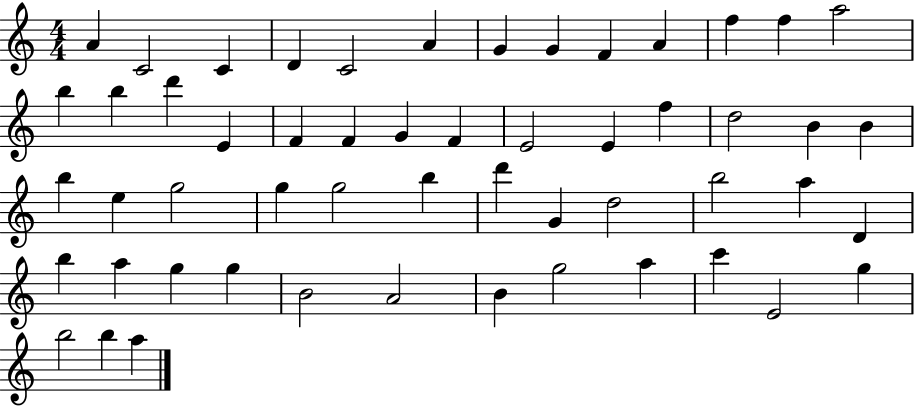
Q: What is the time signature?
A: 4/4